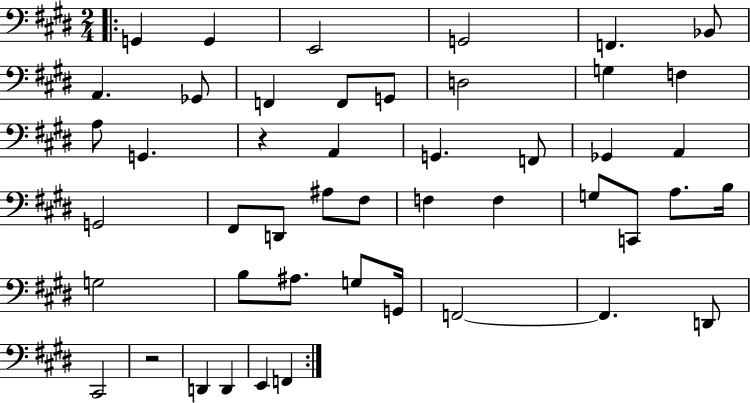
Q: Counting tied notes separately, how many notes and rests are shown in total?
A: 47